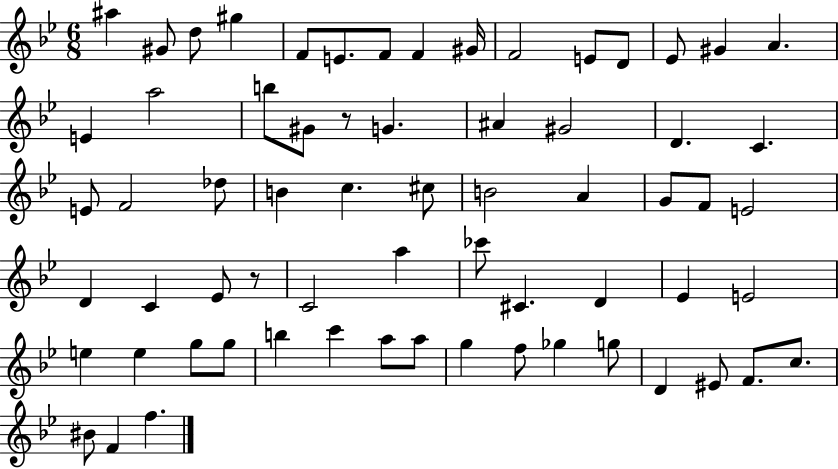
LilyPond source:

{
  \clef treble
  \numericTimeSignature
  \time 6/8
  \key bes \major
  ais''4 gis'8 d''8 gis''4 | f'8 e'8. f'8 f'4 gis'16 | f'2 e'8 d'8 | ees'8 gis'4 a'4. | \break e'4 a''2 | b''8 gis'8 r8 g'4. | ais'4 gis'2 | d'4. c'4. | \break e'8 f'2 des''8 | b'4 c''4. cis''8 | b'2 a'4 | g'8 f'8 e'2 | \break d'4 c'4 ees'8 r8 | c'2 a''4 | ces'''8 cis'4. d'4 | ees'4 e'2 | \break e''4 e''4 g''8 g''8 | b''4 c'''4 a''8 a''8 | g''4 f''8 ges''4 g''8 | d'4 eis'8 f'8. c''8. | \break bis'8 f'4 f''4. | \bar "|."
}